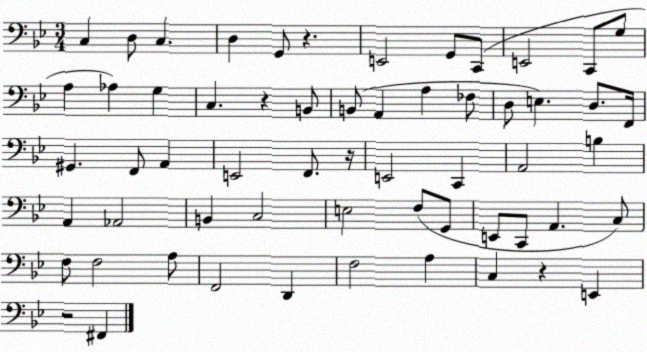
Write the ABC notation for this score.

X:1
T:
M:3/4
L:1/8
K:Bb clef=bass
C,2 D, C,3 | D,2 G,, z3 | =E,,4 G,, (C,, | =E,,4 C,, G, |
A,2 _A,2) G,2 | C,3 z2 =B,, | (=B,, A,,2 A,2 _F, | D, =E,3) D,3/2 F,,/2 |
^G,,3 F,, A,,2 | =E,,4 F,,3/2 z/2 | =E,,4 C,,2 | A,,4 =B,2 |
A,,2 _A,,4 | =B,,2 C,4 | =E,4 (F, G,, | =E,, C,, A,,3 C,) |
F, F,4 A, | F,,4 D,,2 | F,4 A,2 | C,2 z2 =E,,2 |
z4 ^F,,2 |]